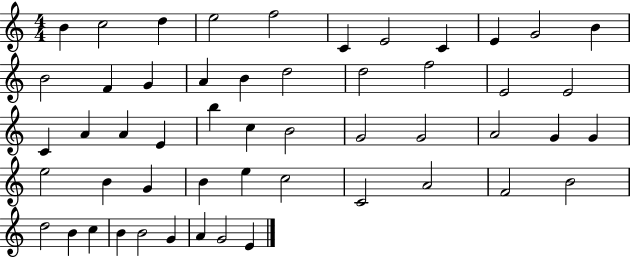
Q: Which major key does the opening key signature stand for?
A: C major